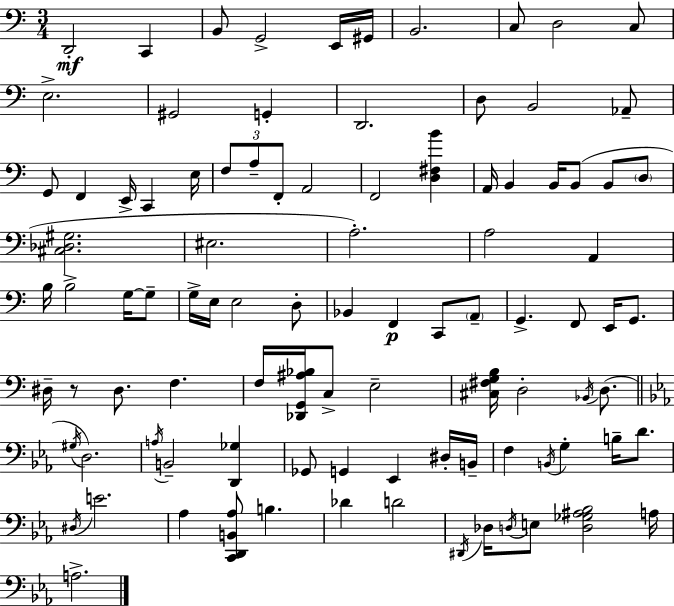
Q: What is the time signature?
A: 3/4